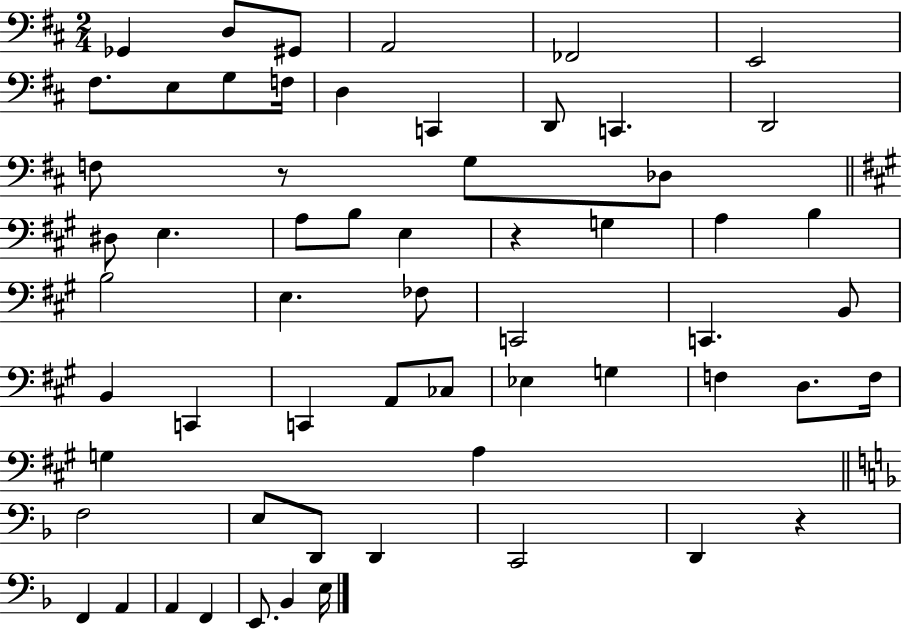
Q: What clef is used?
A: bass